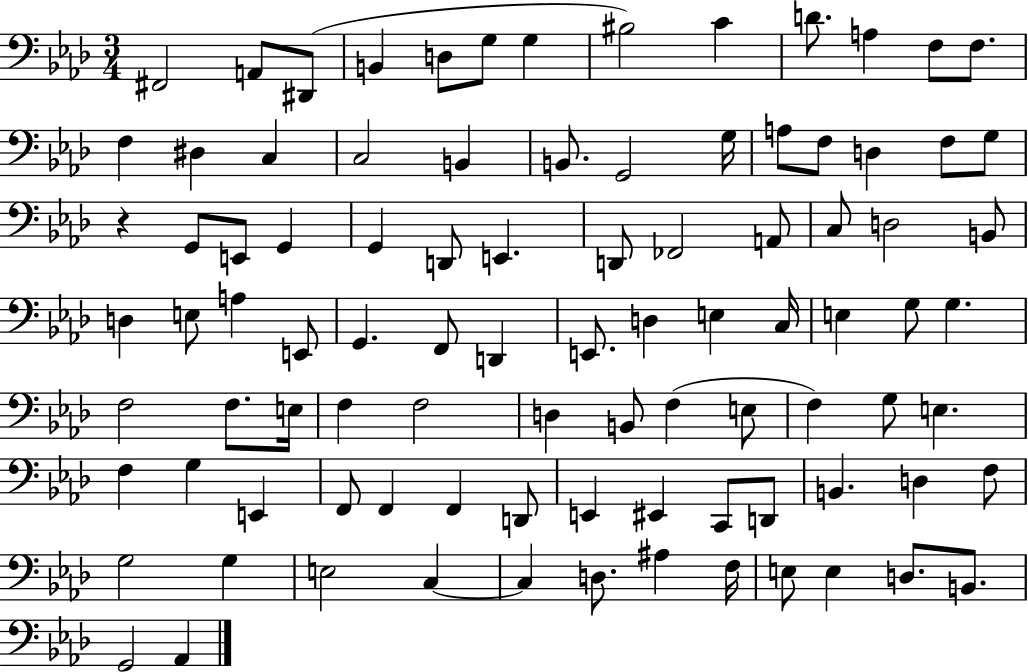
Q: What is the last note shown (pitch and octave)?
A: Ab2